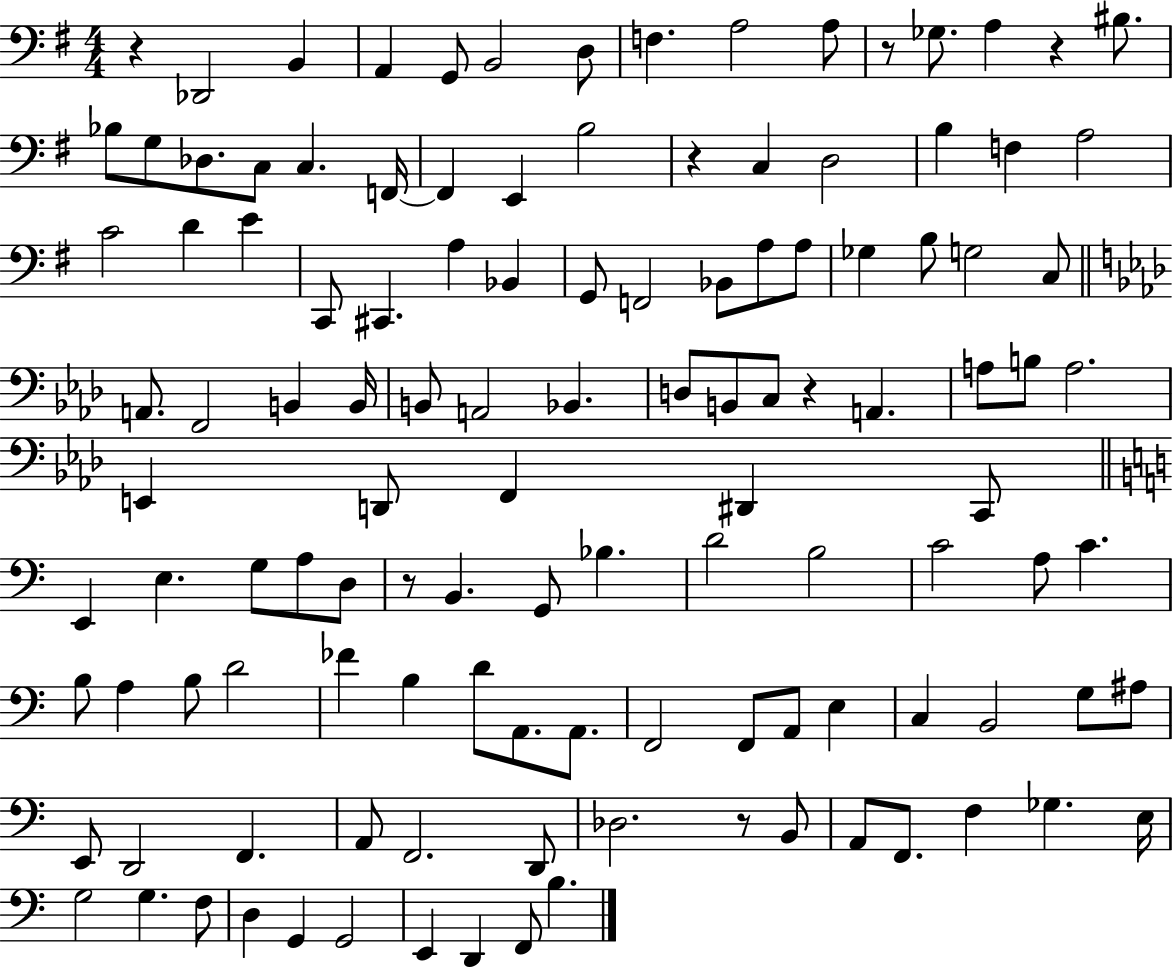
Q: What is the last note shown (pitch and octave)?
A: B3